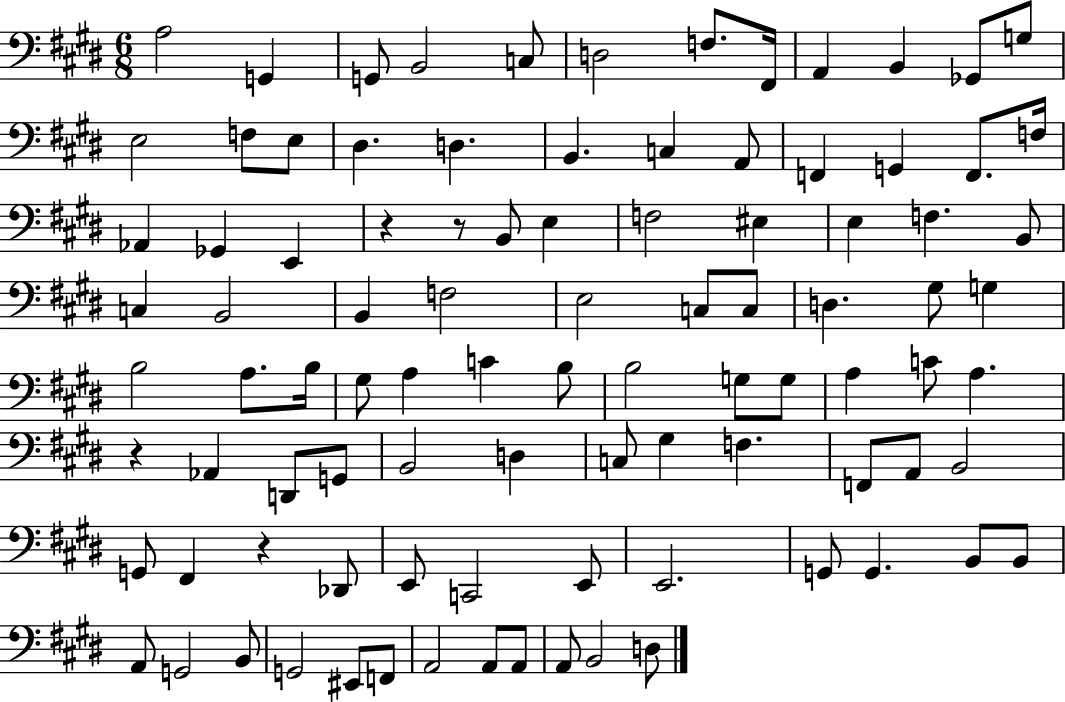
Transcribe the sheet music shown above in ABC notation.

X:1
T:
M:6/8
L:1/8
K:E clef=bass
A,4 =G,,2 | =G,, B,,4 =C, | =D,4 =F,3/2 ^F,,/2 | A,,2 B,,2 _G,, =G, |
E,4 =F, E, | D,3 =D,3 | B,,3 =C,2 A,, | =F,,2 =G,,2 =F,,3/2 =F,/2 |
_A,,2 _G,,2 E,,2 | z2 z B,, E,2 | =F,4 ^E,2 | E,2 =F,3 B,, |
=C,2 B,,4 | B,,2 =F,4 | E,4 =C, =C, | =D,3 G, =G,2 |
B,4 A,3/2 B,/2 | G, A,2 =C2 B, | B,4 =G, =G, | A,2 =C A,3 |
z2 _A,,2 =D,, =G,, | B,,4 =D,2 | =C, G,2 =F,3 | =F,, A,, B,,4 |
=G,, F,,2 z2 _D,, | E,, =C,,4 E,, | E,,6 | =G,, =G,,3 B,, B,, |
A,, =G,,4 B,, | =G,,4 ^E,, =F,, | A,,4 A,, A,, | A,, B,,4 =D, |]